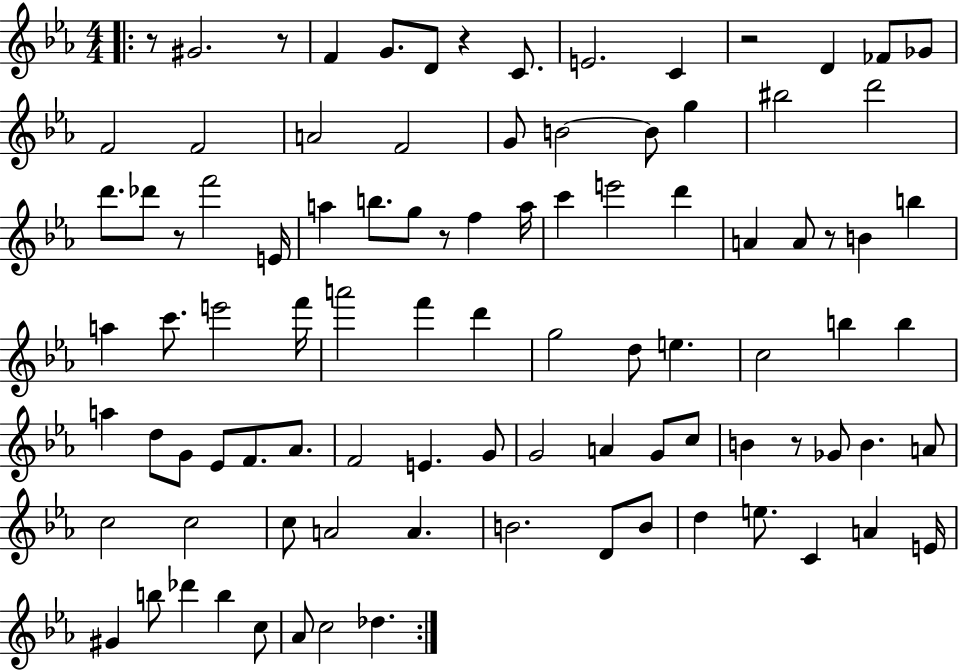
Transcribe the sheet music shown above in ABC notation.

X:1
T:
M:4/4
L:1/8
K:Eb
|: z ^G6 z | F2 G3/2 D z2 C3/2 | =E6 C2 | z4 D2 _F _G |
F4 F4 | =A4 F4 | G =B4- =B g2 | ^b4 d'4 |
d'3/2 _d' z f'4 =E/2 | =a2 =b3/2 g z f2 =a/2 | c'2 =e'4 d'2 | =A2 =A z =B2 =b2 |
=a2 c'3/2 =e'4 f'/2 | =a'4 f'2 d'2 | g4 d =e3 | c4 =b2 =b2 |
=a2 d G E F3/2 _A3/2 | F4 =E3 G | G4 =A2 G c | =B2 z _G =B3 =A |
c4 c4 | c =A4 =A3 | =B6 D =B | d2 =e3/2 C2 =A2 =E/2 |
^G2 =b _d'2 =b2 c | A c4 _d3 :|